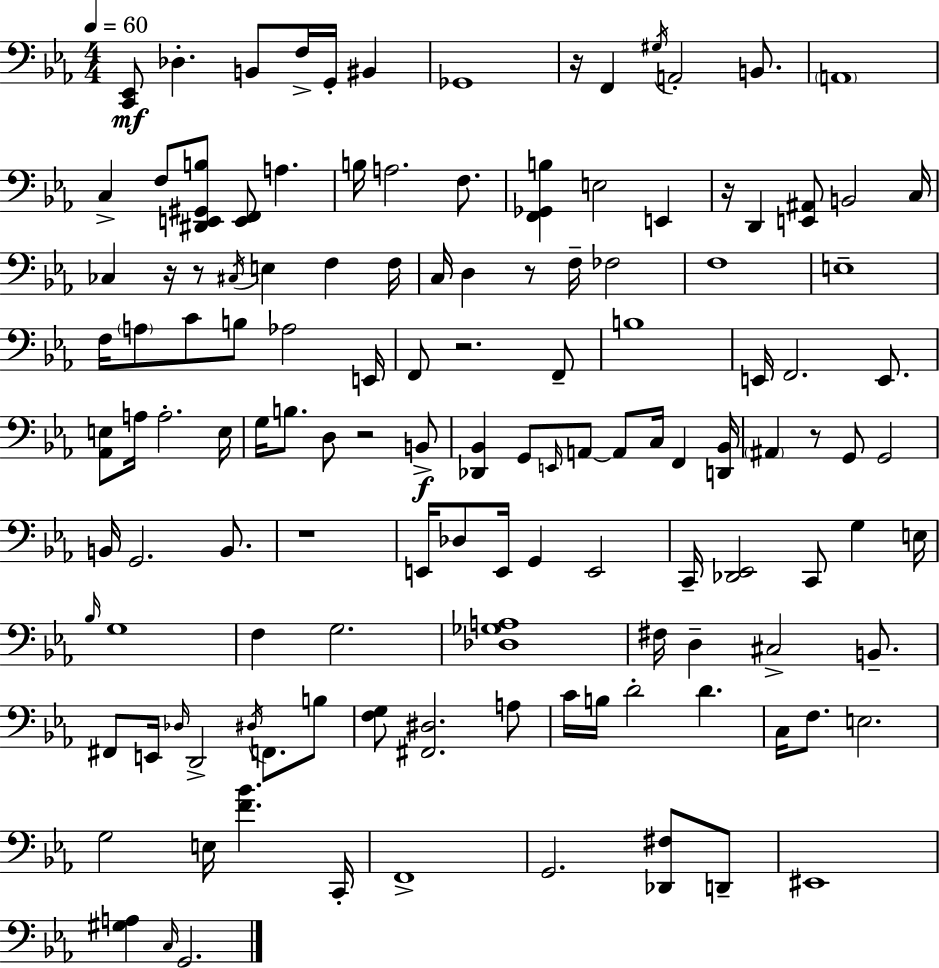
[C2,Eb2]/e Db3/q. B2/e F3/s G2/s B#2/q Gb2/w R/s F2/q {G#3/s} A2/h B2/e. A2/w C3/q F3/e [D#2,E2,G#2,B3]/e [E2,F2]/e A3/q. B3/s A3/h. F3/e. [F2,Gb2,B3]/q E3/h E2/q R/s D2/q [E2,A#2]/e B2/h C3/s Cb3/q R/s R/e {C#3/s} E3/q F3/q F3/s C3/s D3/q R/e F3/s Fb3/h F3/w E3/w F3/s A3/e C4/e B3/e Ab3/h E2/s F2/e R/h. F2/e B3/w E2/s F2/h. E2/e. [Ab2,E3]/e A3/s A3/h. E3/s G3/s B3/e. D3/e R/h B2/e [Db2,Bb2]/q G2/e {E2/s} A2/e A2/e C3/s F2/q [D2,Bb2]/s A#2/q R/e G2/e G2/h B2/s G2/h. B2/e. R/w E2/s Db3/e E2/s G2/q E2/h C2/s [Db2,Eb2]/h C2/e G3/q E3/s {Bb3/s} G3/w F3/q G3/h. [Db3,Gb3,A3]/w F#3/s D3/q C#3/h B2/e. F#2/e E2/s {Db3/s} D2/h {D#3/s} F2/e. B3/e [F3,G3]/e [F#2,D#3]/h. A3/e C4/s B3/s D4/h D4/q. C3/s F3/e. E3/h. G3/h E3/s [F4,Bb4]/q. C2/s F2/w G2/h. [Db2,F#3]/e D2/e E#2/w [G#3,A3]/q {C3/s} G2/h.